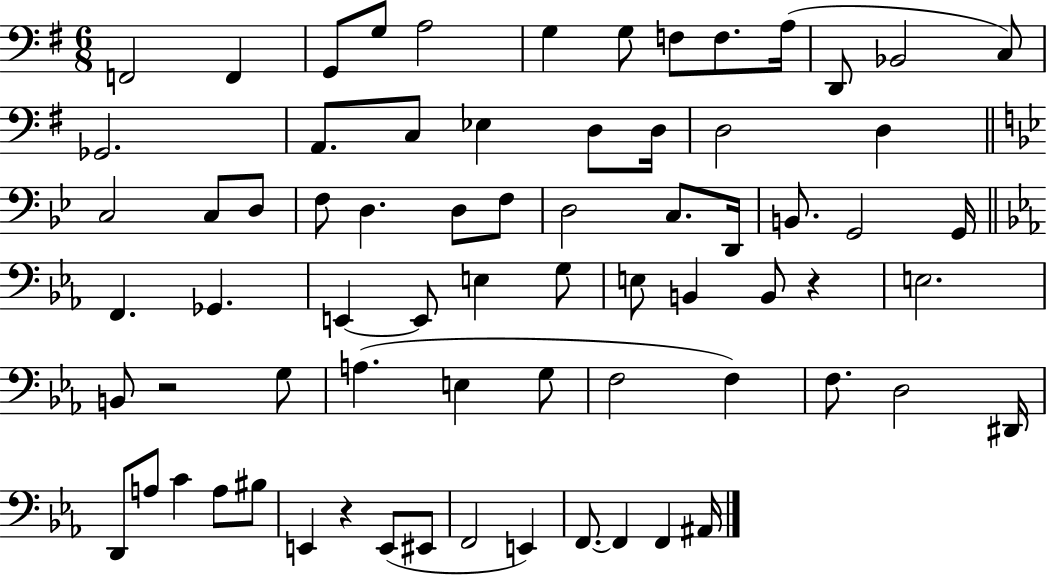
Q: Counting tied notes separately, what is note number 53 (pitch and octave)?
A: D3